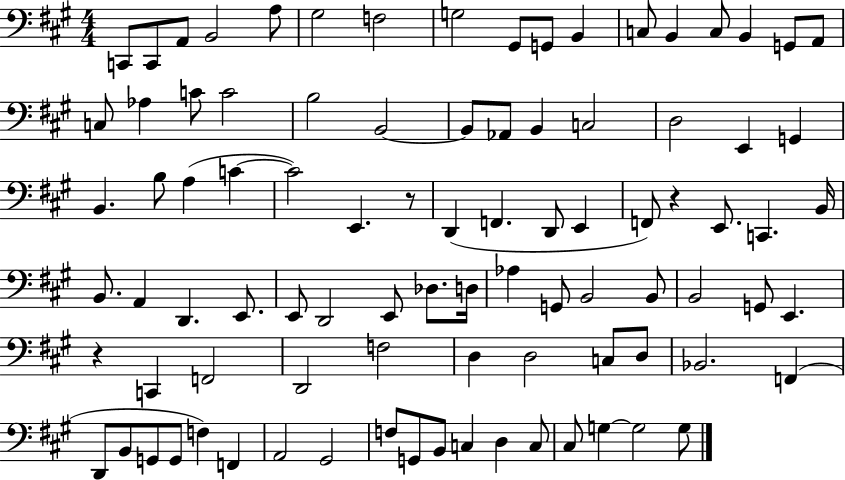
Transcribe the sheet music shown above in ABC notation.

X:1
T:
M:4/4
L:1/8
K:A clef=bass
=C,, =C,, A,, B,,4 A, | G,4 =F,4 | =G,4 ^G,, =G,, B,,2 | =C, B,,2 =C, B,,2 =G,, A,, |
=C, _A,2 =C =C4 | B,4 B,,4- | B,, _A,, B,,2 =C,4 | D,4 E,,2 =G,,2 |
B,,3 B, (A,2 =C2- | =C4) E,,3 z | (D,,2 =F,,3 D,, E,,2 | =F,,) z2 E,,3/2 =C,,3 B,,/2 |
B,,3/2 A,,2 D,,3 E,,3/2 | E,, D,,4 E,, _D,3/2 =D,/2 | _A,2 =G,, B,,4 B,, | B,,4 =G,, E,,3 |
z2 =C,,2 =F,,4 | D,,4 =F,4 | D,2 D,4 =C, D, | _B,,6 (=F,,2 |
D,, B,, =G,, =G,, =F,2) =F,,2 | A,,4 G,,4 | =F, =G,, B,, =C,2 D,2 =C, | C, =G,2- =G,4 =G, |]